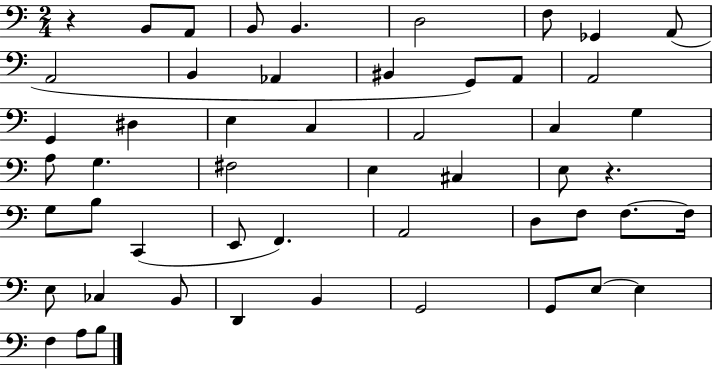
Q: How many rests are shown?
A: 2